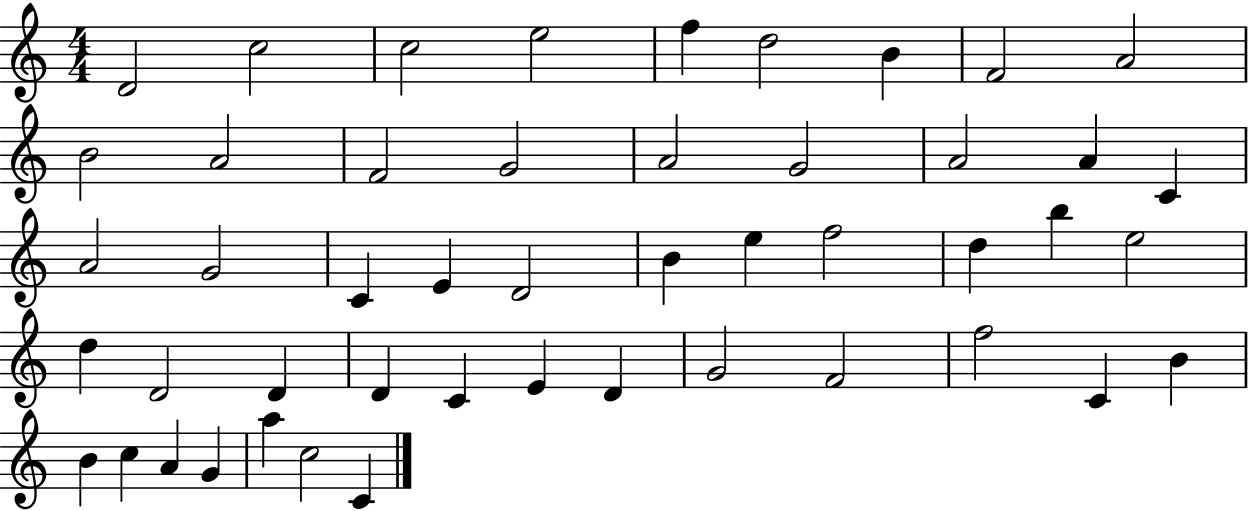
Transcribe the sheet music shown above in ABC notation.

X:1
T:
M:4/4
L:1/8
K:C
D4 c4 | c4 e4 | f2 d4 B2 | F4 A4 |
B4 A4 | F4 G4 | A4 G4 | A4 A2 C2 |
A4 G4 | C2 E2 D4 | B2 e2 f4 | d2 b2 e4 |
d2 D4 D2 | D2 C2 E2 D2 | G4 F4 | f4 C2 B2 |
B2 c2 A2 G2 | a2 c4 C2 |]